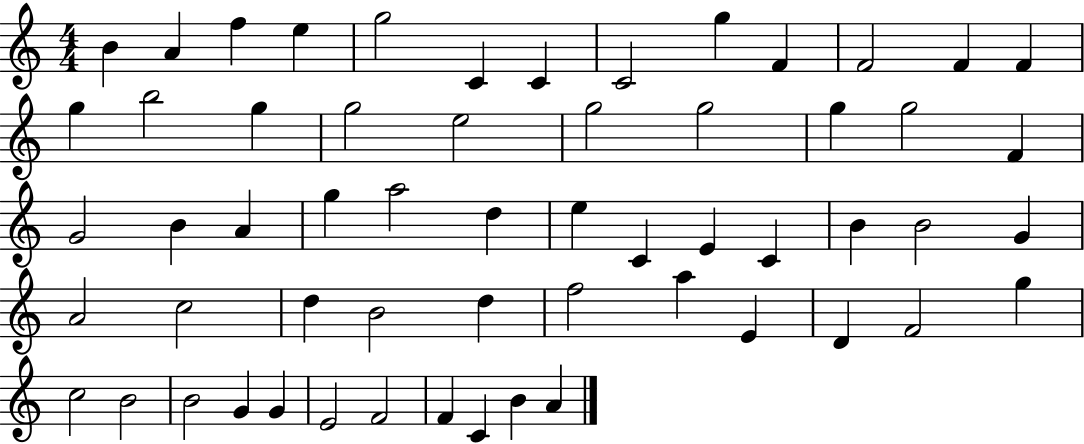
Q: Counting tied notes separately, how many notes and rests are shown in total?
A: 58